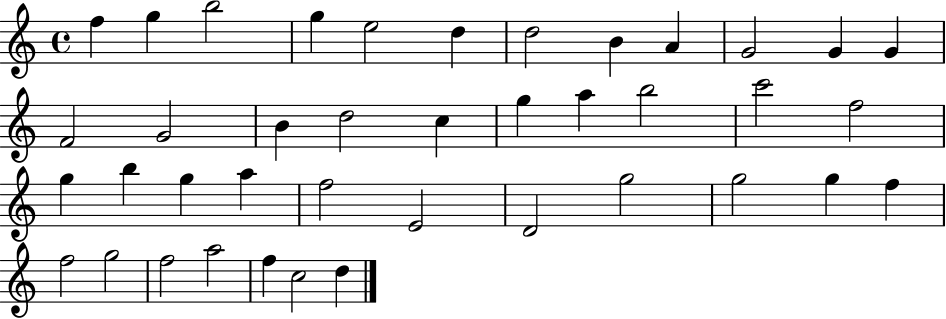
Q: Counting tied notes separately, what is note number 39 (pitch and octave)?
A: C5